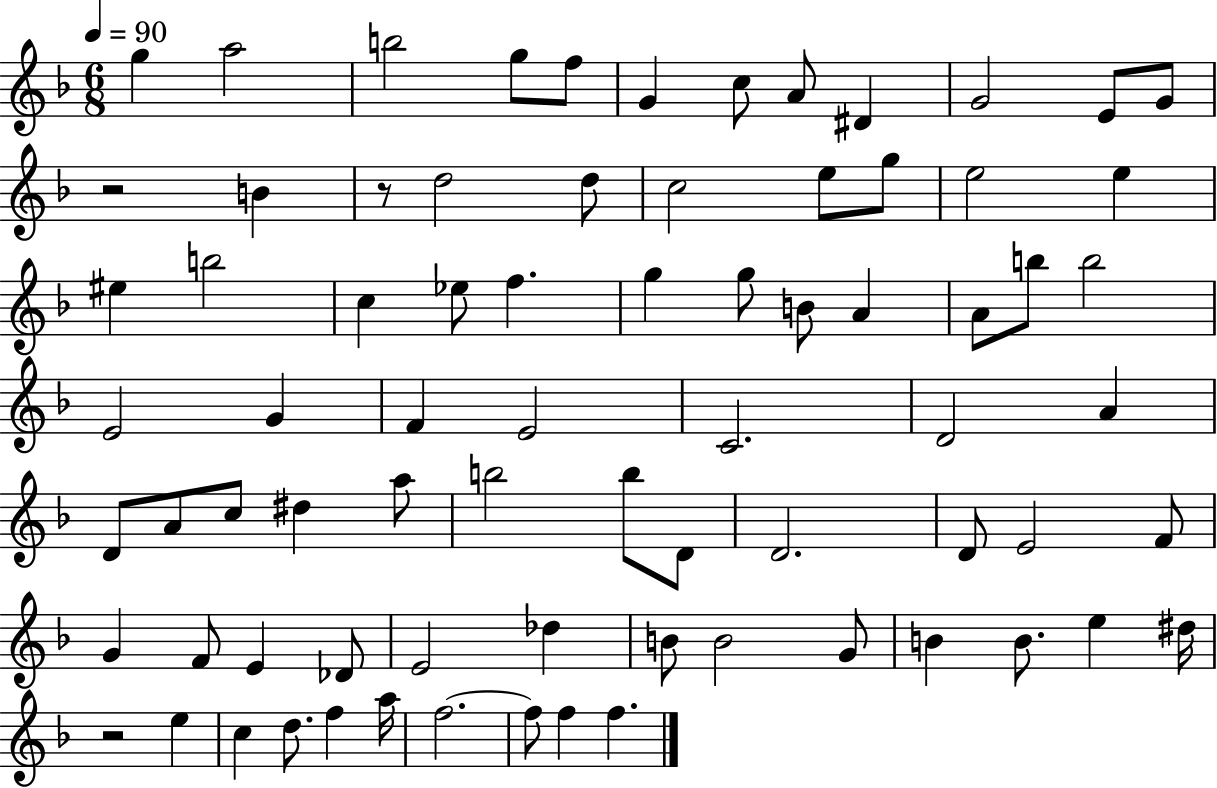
{
  \clef treble
  \numericTimeSignature
  \time 6/8
  \key f \major
  \tempo 4 = 90
  g''4 a''2 | b''2 g''8 f''8 | g'4 c''8 a'8 dis'4 | g'2 e'8 g'8 | \break r2 b'4 | r8 d''2 d''8 | c''2 e''8 g''8 | e''2 e''4 | \break eis''4 b''2 | c''4 ees''8 f''4. | g''4 g''8 b'8 a'4 | a'8 b''8 b''2 | \break e'2 g'4 | f'4 e'2 | c'2. | d'2 a'4 | \break d'8 a'8 c''8 dis''4 a''8 | b''2 b''8 d'8 | d'2. | d'8 e'2 f'8 | \break g'4 f'8 e'4 des'8 | e'2 des''4 | b'8 b'2 g'8 | b'4 b'8. e''4 dis''16 | \break r2 e''4 | c''4 d''8. f''4 a''16 | f''2.~ | f''8 f''4 f''4. | \break \bar "|."
}